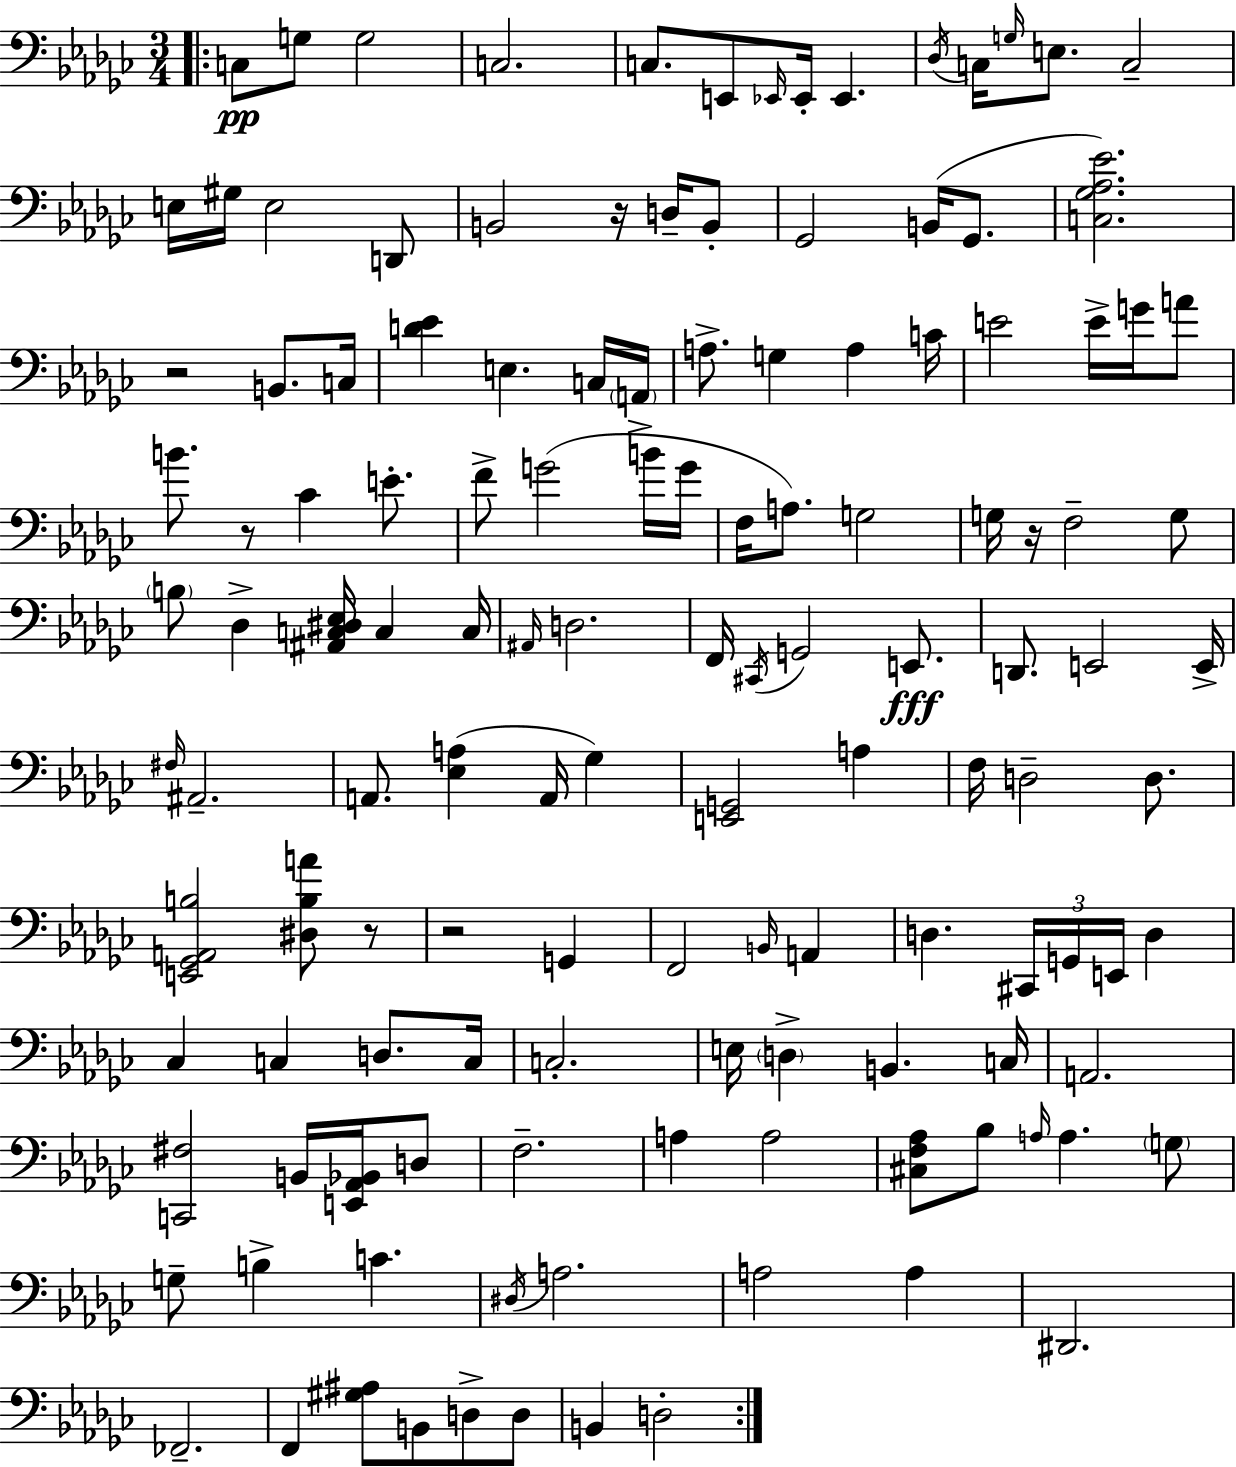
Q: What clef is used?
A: bass